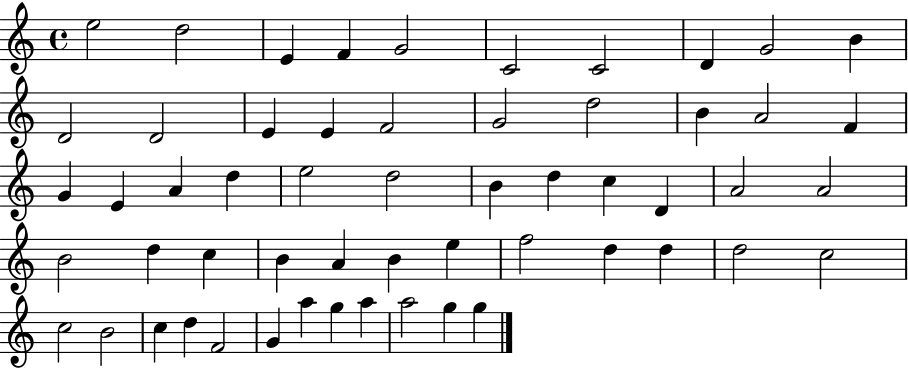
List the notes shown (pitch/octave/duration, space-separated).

E5/h D5/h E4/q F4/q G4/h C4/h C4/h D4/q G4/h B4/q D4/h D4/h E4/q E4/q F4/h G4/h D5/h B4/q A4/h F4/q G4/q E4/q A4/q D5/q E5/h D5/h B4/q D5/q C5/q D4/q A4/h A4/h B4/h D5/q C5/q B4/q A4/q B4/q E5/q F5/h D5/q D5/q D5/h C5/h C5/h B4/h C5/q D5/q F4/h G4/q A5/q G5/q A5/q A5/h G5/q G5/q